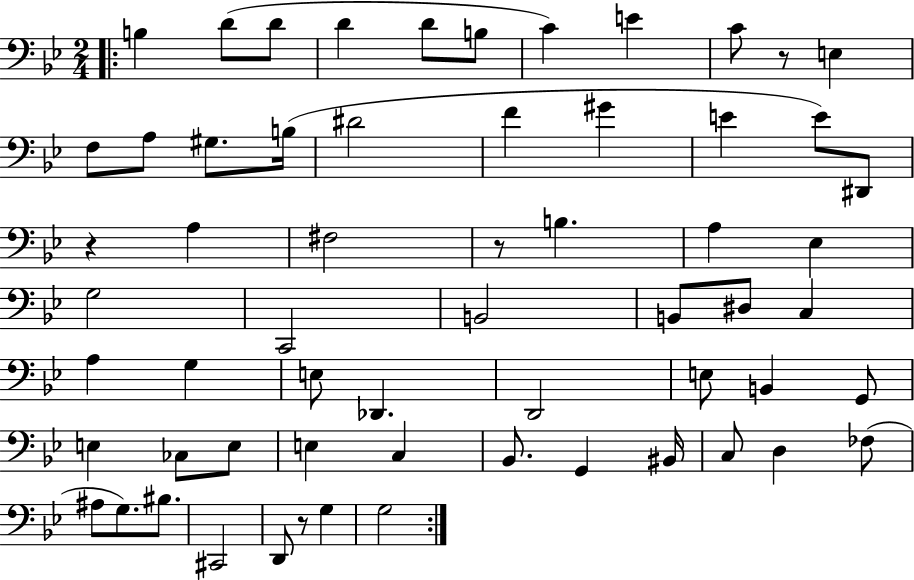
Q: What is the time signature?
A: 2/4